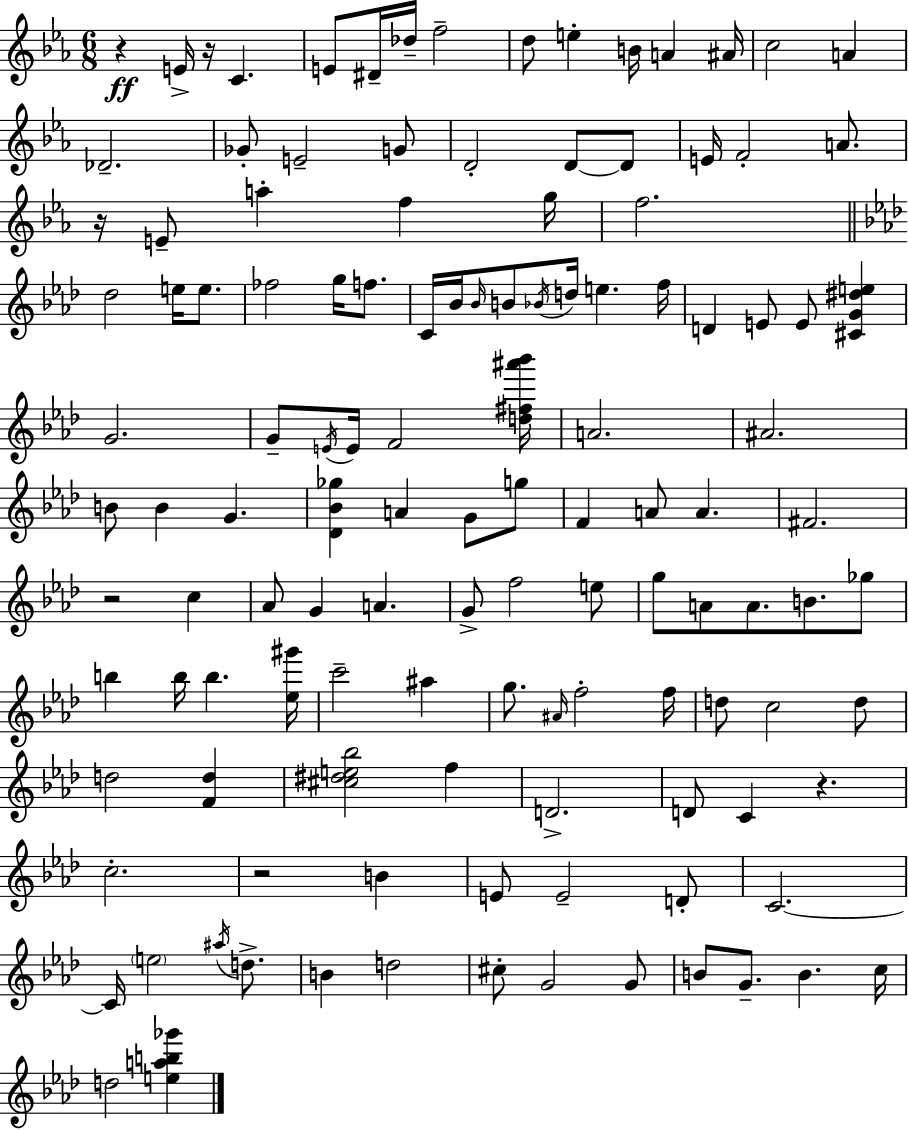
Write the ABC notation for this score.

X:1
T:
M:6/8
L:1/8
K:Cm
!ff!z2 !accent!=E/2 z/2 C3 | =E !tenuto!^D/2 !tenuto!_d/2 !tenuto!f4 | d .=e2 =B/2 =A2 ^A/2 | c4 =A2 |
!tenuto!_D6 | ._G !tenuto!=E4 =G | .D4 D- D | =E/2 .F4 =A3/2 |
z/2 !tenuto!=E .=a2 f2 g/2 | f6 ||
K:Ab
d4 =e/2 =e3/2 | _f4 g/2 =f3/2 | C/2 B/2 {B/2} =B {/_B/2} =d/2 =e3 f/2 | =D2 =E =E [^CG^d=e]2 |
G6 | !tenuto!G {/=E/2} =E/2 F4 [=d^f^a'b']/2 | =A6 | ^A6 |
=B =B2 G3 | [DB_g]2 =A2 =G =g | F2 =A =A3 | ^F6 |
z4 c2 | A G2 =A3 | !accent!G f4 =e | g =A =A3/2 =B3/2 _g |
=b2 =b/2 =b3 [e^g']/2 | !tenuto!c'4 ^a2 | g3/2 {^A/2} .f4 f/2 | =d c4 =d |
=d4 [F=d]2 | [^c^d=eb]4 f2 | !accent!=D6 | =D C2 z3 |
.c6 | z4 =B2 | =E !tenuto!=E4 .=D | C6- |
C/2 =e4 {/^a/2} !accent!=d3/2 | =B2 =d4 | .^c G4 G | =B !tenuto!G3/2 =B3 c/2 |
=d4 [=e=a=b_g']2 |]